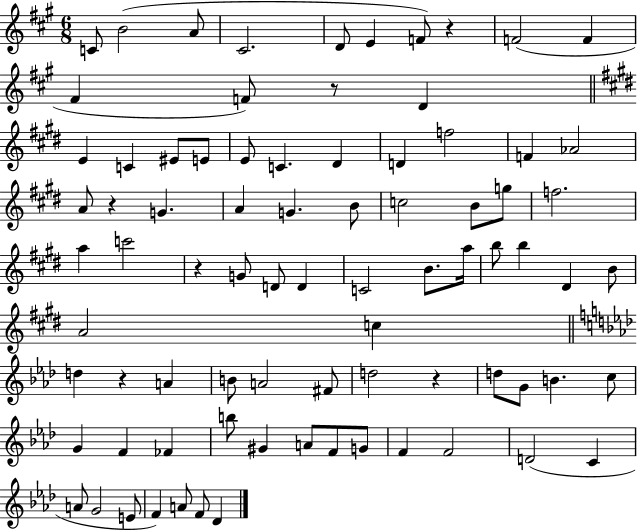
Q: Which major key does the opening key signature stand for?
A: A major